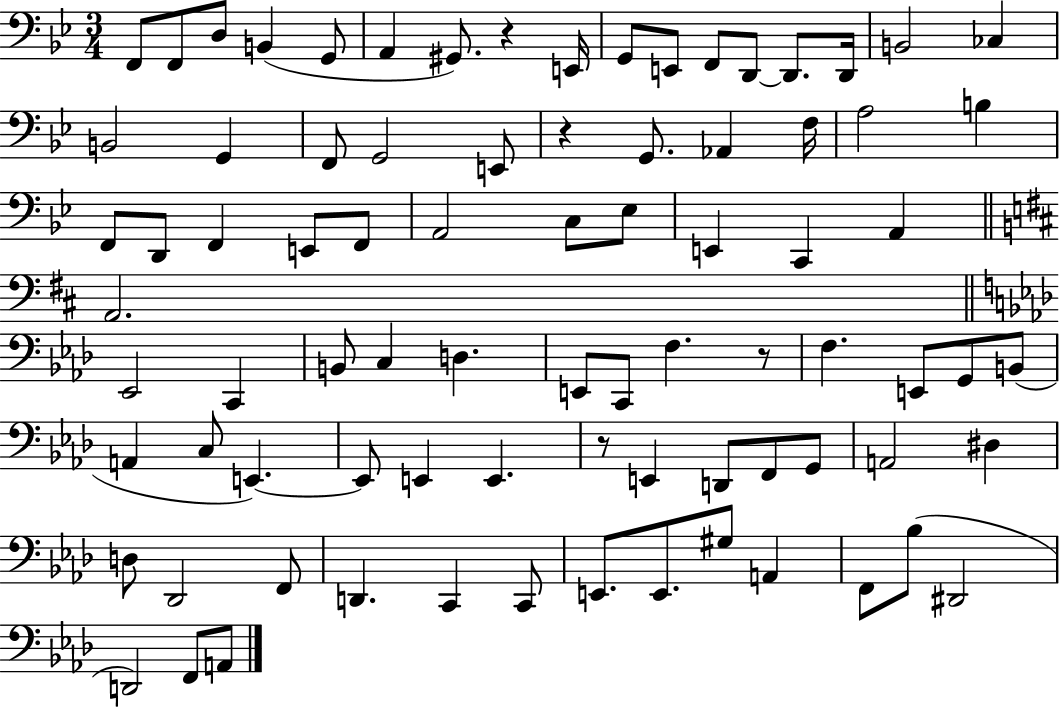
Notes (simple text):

F2/e F2/e D3/e B2/q G2/e A2/q G#2/e. R/q E2/s G2/e E2/e F2/e D2/e D2/e. D2/s B2/h Cb3/q B2/h G2/q F2/e G2/h E2/e R/q G2/e. Ab2/q F3/s A3/h B3/q F2/e D2/e F2/q E2/e F2/e A2/h C3/e Eb3/e E2/q C2/q A2/q A2/h. Eb2/h C2/q B2/e C3/q D3/q. E2/e C2/e F3/q. R/e F3/q. E2/e G2/e B2/e A2/q C3/e E2/q. E2/e E2/q E2/q. R/e E2/q D2/e F2/e G2/e A2/h D#3/q D3/e Db2/h F2/e D2/q. C2/q C2/e E2/e. E2/e. G#3/e A2/q F2/e Bb3/e D#2/h D2/h F2/e A2/e